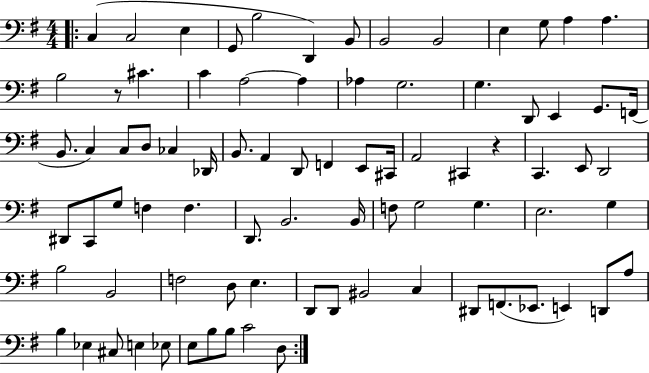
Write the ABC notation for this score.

X:1
T:
M:4/4
L:1/8
K:G clef=bass
|: (C,2 C,4 E,2 | G,, B,4 D,,2) B,, | B,,4 B,,4 | E,2 G, A,2 A,3 |
B,4 z ^C3 | C2 A,4- A,2 | _A,2 G,6 | G,3 D,, E,,2 G,,3/2 (=F,,/2 |
B,,3/2 C,2) C, D, _C,2 _D,,/2 | B,,3/2 A,,2 D,, =F,,2 E,, ^C,,/2 | A,,4 ^C,,2 z2 | C,,3 E,, D,,4 |
^D,, C,, G, =F,2 =F,3 | D,,3/2 B,,6 B,,/2 | =F, G,4 G,3 | E,6 G,2 |
B,4 B,,4 | =F,4 D, E,3 | D,, D,, ^B,,4 C,2 | ^D,, (=F,,3/2 _E,,3/2 =E,,2) =D,, A, |
B,2 _E,2 ^C, =E,2 _E, | E, B, B, C4 D, :|